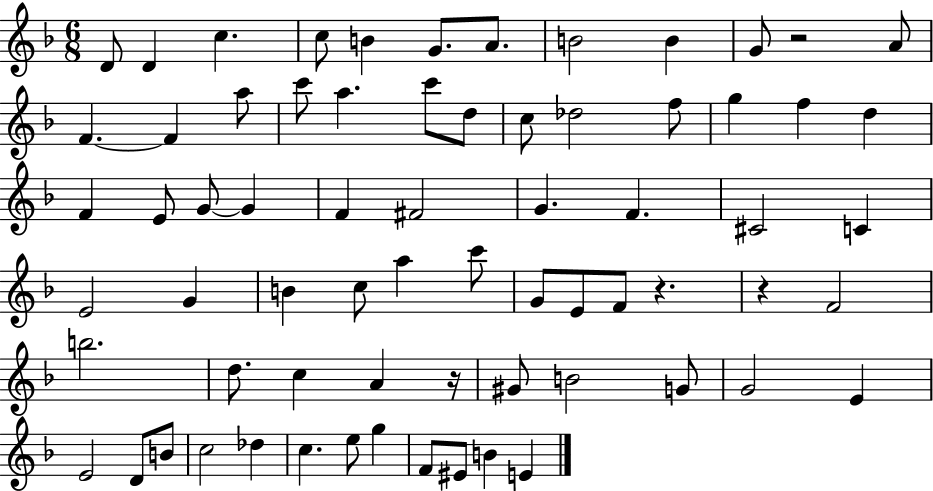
{
  \clef treble
  \numericTimeSignature
  \time 6/8
  \key f \major
  d'8 d'4 c''4. | c''8 b'4 g'8. a'8. | b'2 b'4 | g'8 r2 a'8 | \break f'4.~ f'4 a''8 | c'''8 a''4. c'''8 d''8 | c''8 des''2 f''8 | g''4 f''4 d''4 | \break f'4 e'8 g'8~ g'4 | f'4 fis'2 | g'4. f'4. | cis'2 c'4 | \break e'2 g'4 | b'4 c''8 a''4 c'''8 | g'8 e'8 f'8 r4. | r4 f'2 | \break b''2. | d''8. c''4 a'4 r16 | gis'8 b'2 g'8 | g'2 e'4 | \break e'2 d'8 b'8 | c''2 des''4 | c''4. e''8 g''4 | f'8 eis'8 b'4 e'4 | \break \bar "|."
}